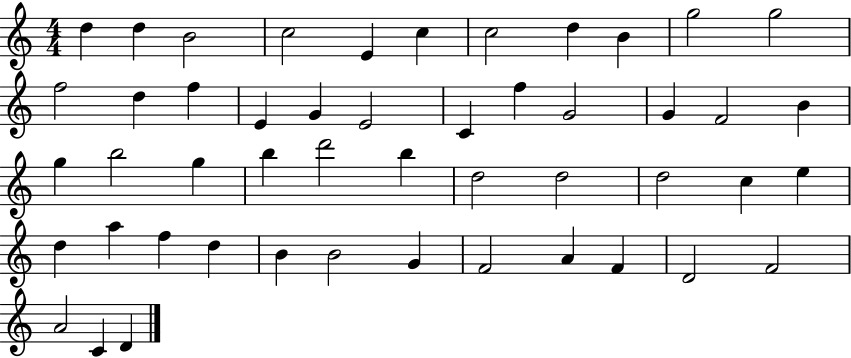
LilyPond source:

{
  \clef treble
  \numericTimeSignature
  \time 4/4
  \key c \major
  d''4 d''4 b'2 | c''2 e'4 c''4 | c''2 d''4 b'4 | g''2 g''2 | \break f''2 d''4 f''4 | e'4 g'4 e'2 | c'4 f''4 g'2 | g'4 f'2 b'4 | \break g''4 b''2 g''4 | b''4 d'''2 b''4 | d''2 d''2 | d''2 c''4 e''4 | \break d''4 a''4 f''4 d''4 | b'4 b'2 g'4 | f'2 a'4 f'4 | d'2 f'2 | \break a'2 c'4 d'4 | \bar "|."
}